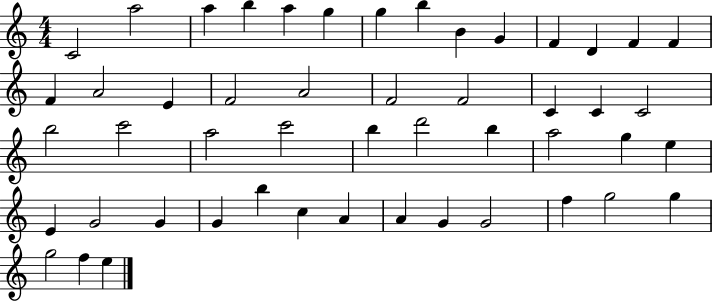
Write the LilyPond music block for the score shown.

{
  \clef treble
  \numericTimeSignature
  \time 4/4
  \key c \major
  c'2 a''2 | a''4 b''4 a''4 g''4 | g''4 b''4 b'4 g'4 | f'4 d'4 f'4 f'4 | \break f'4 a'2 e'4 | f'2 a'2 | f'2 f'2 | c'4 c'4 c'2 | \break b''2 c'''2 | a''2 c'''2 | b''4 d'''2 b''4 | a''2 g''4 e''4 | \break e'4 g'2 g'4 | g'4 b''4 c''4 a'4 | a'4 g'4 g'2 | f''4 g''2 g''4 | \break g''2 f''4 e''4 | \bar "|."
}